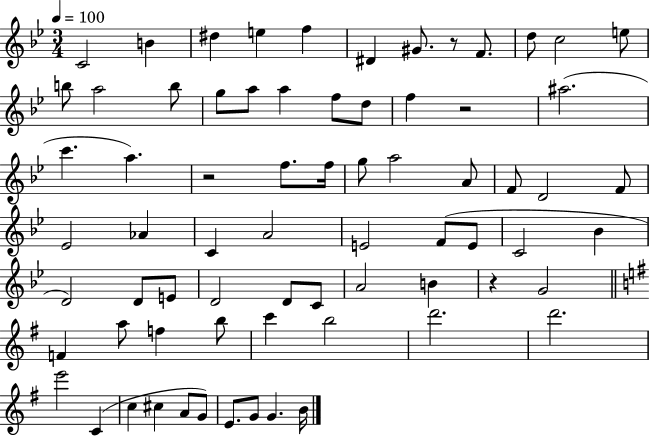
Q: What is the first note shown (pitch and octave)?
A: C4